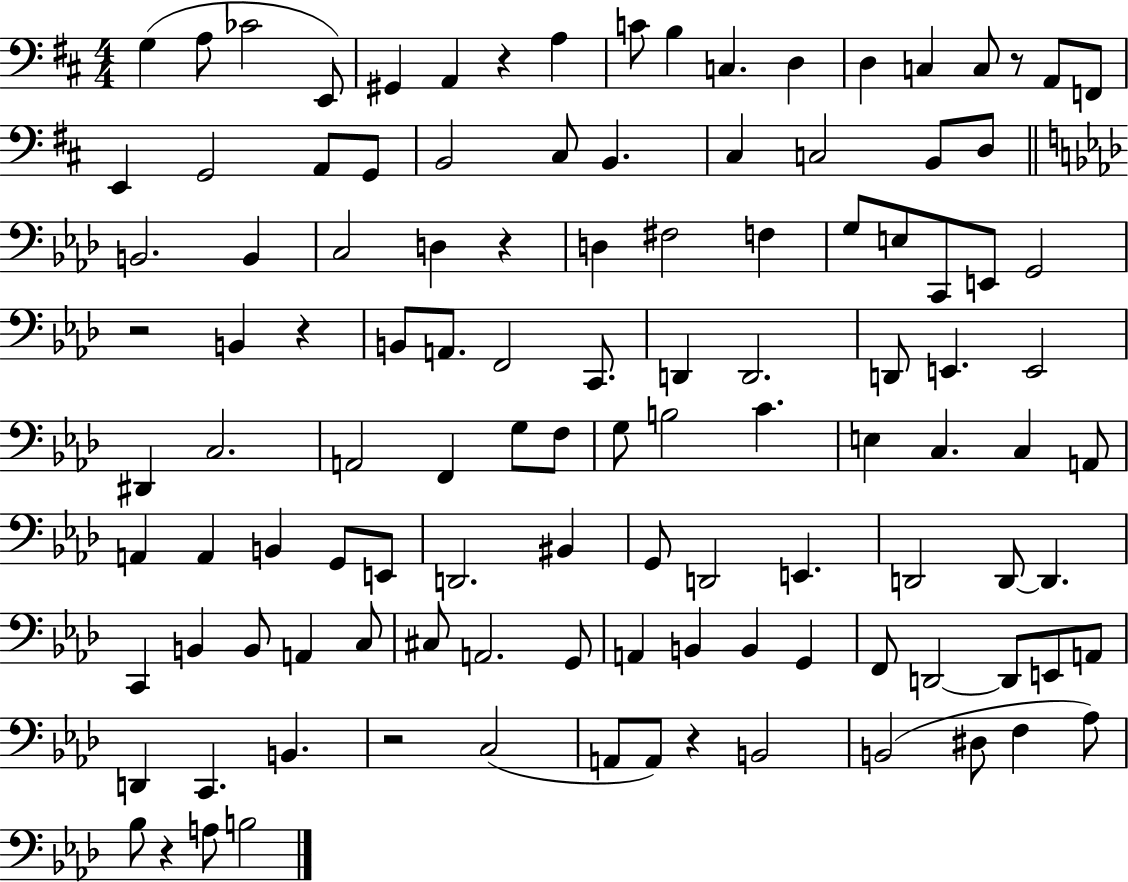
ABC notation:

X:1
T:
M:4/4
L:1/8
K:D clef=bass
(G,2 A, _C4 E,,) | ^G,,2 A,,2 z2 A,2 | =C B,2 =C,3 D,2 | D,2 =C,2 =C, z A,, =F,, |
E,,2 G,,4 A,, G,, | B,,4 C, B,,3 | C,2 =C,4 B,, D, ||
K:Fm clef=bass
=B,,6 =B,,2 | C,4 =D,2 z2 | =D,2 ^F,4 =F,2 | G, =E, C,, =E,, G,,4 |
z4 =B,,2 z2 | =B,, =A,,3/2 F,,4 C,,3/2 | =D,,2 =D,,6 | =D,, =E,,3 =E,,4 |
^D,,2 C,6 | =A,,4 F,,2 G, F, | G, =B,4 C3 | =E,2 C,3 C,2 =A,, |
=A,,2 =A,,2 =B,,2 G,, =E,, | =D,,6 ^B,,2 | G,, =D,,4 =E,,3 | =D,,4 =D,,- =D,,3 |
C,,2 =B,,2 =B,, =A,,2 C, | ^C, =A,,6 G,, | =A,,2 =B,,2 =B,,2 G,,2 | F,, =D,,4- =D,, =E,, =A,, |
=D,,2 C,,3 =B,,3 | z4 (C,4 | =A,, =A,,) z2 =B,,4 | (=B,,4 ^D, F,2 A,) |
B, z2 =A, =B,4 |]